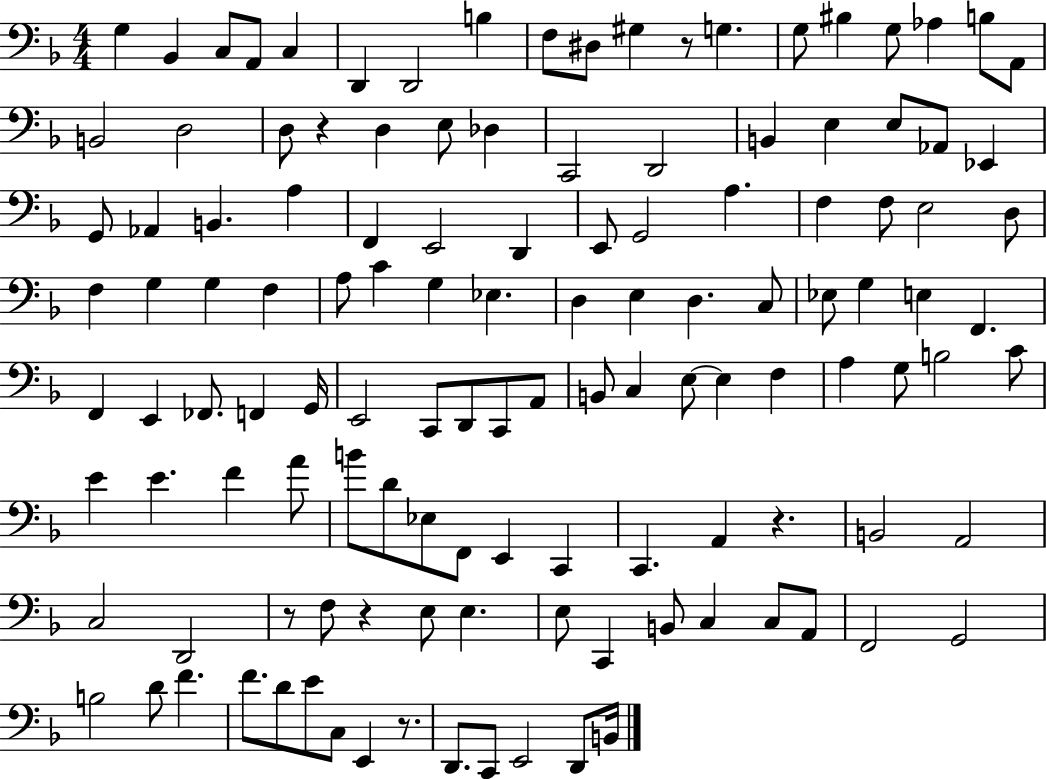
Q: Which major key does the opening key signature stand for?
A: F major